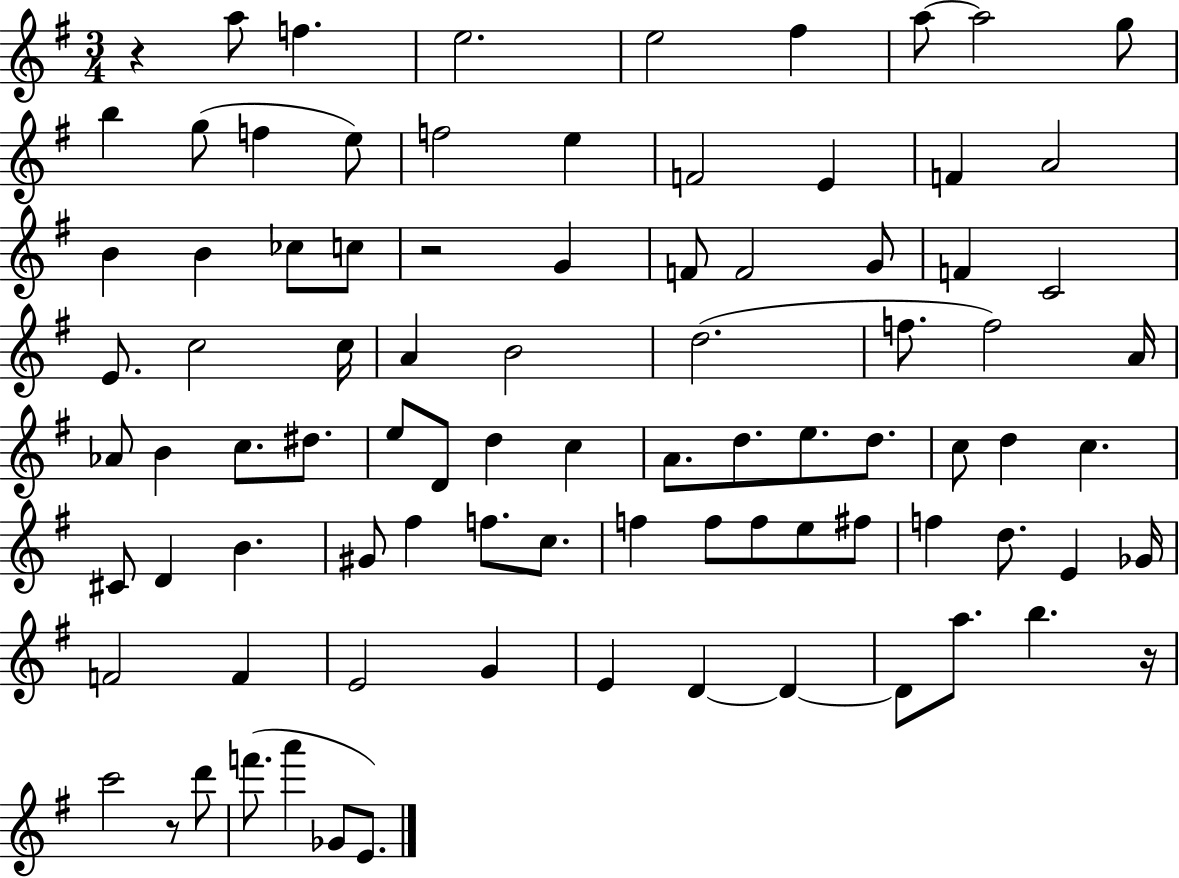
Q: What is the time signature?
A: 3/4